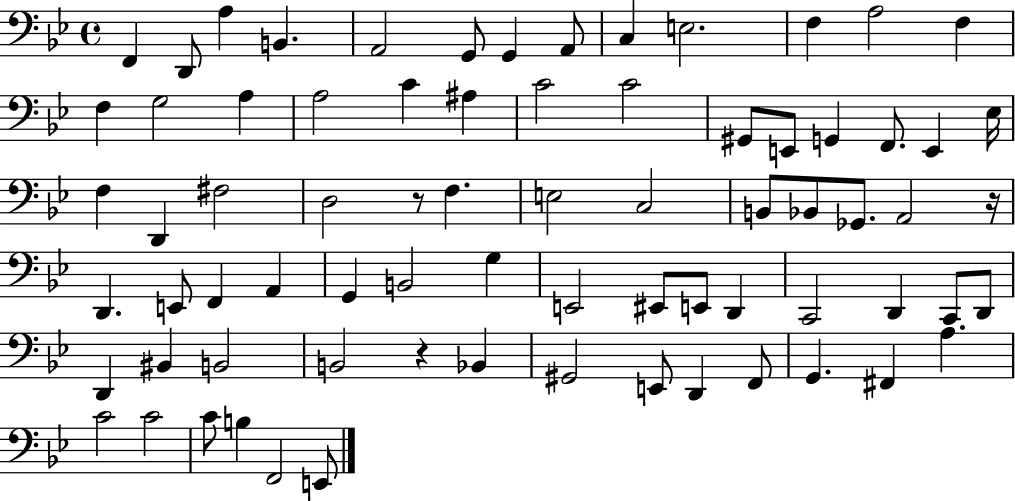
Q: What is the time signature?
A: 4/4